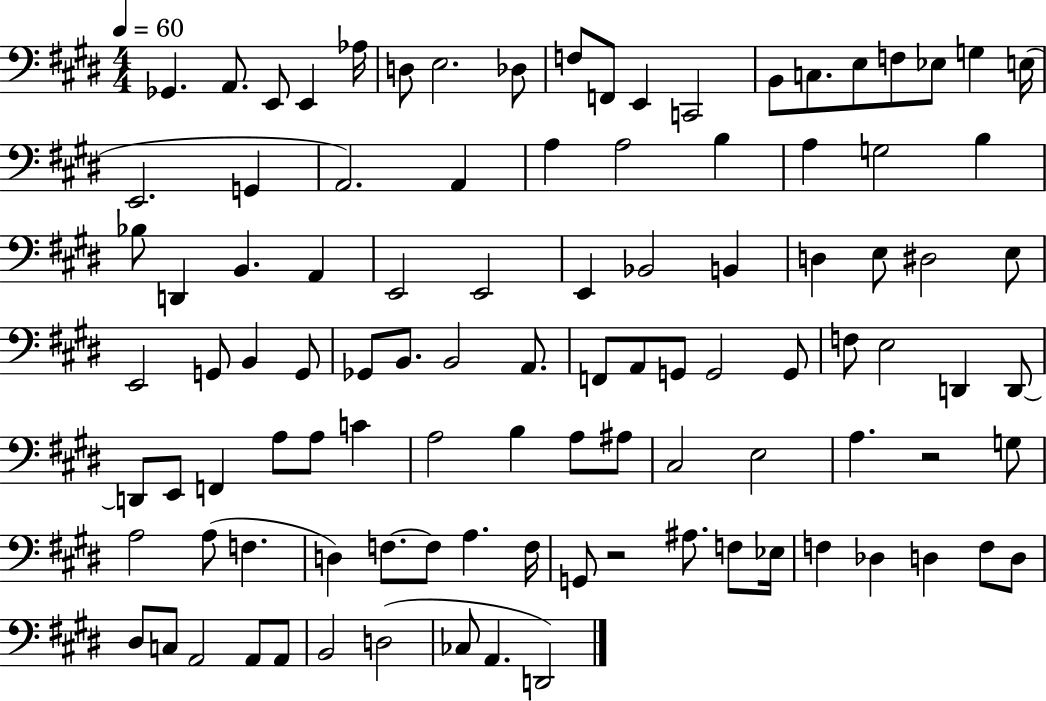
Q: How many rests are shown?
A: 2